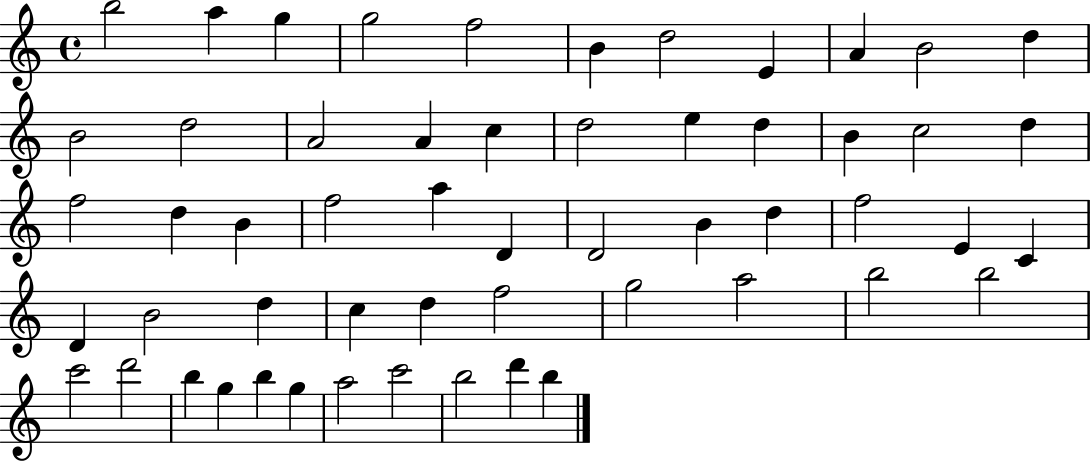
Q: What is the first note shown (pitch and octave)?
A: B5